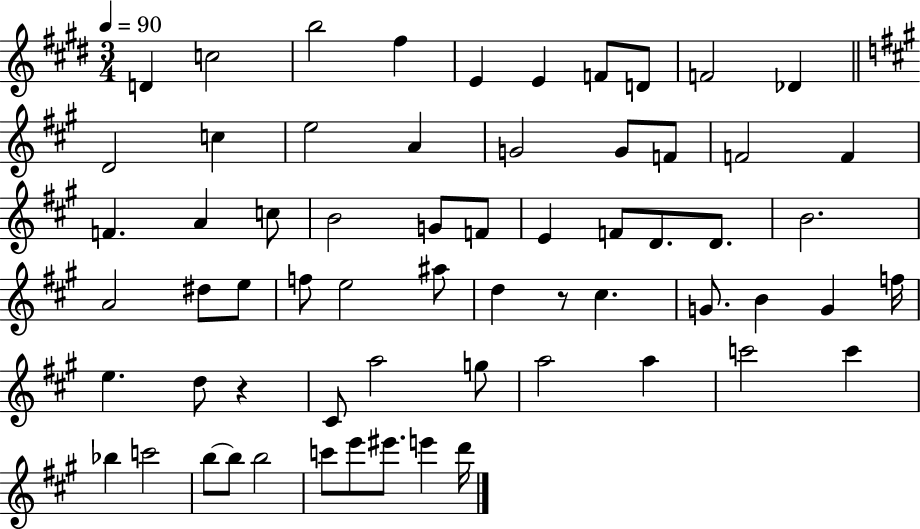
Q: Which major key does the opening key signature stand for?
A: E major